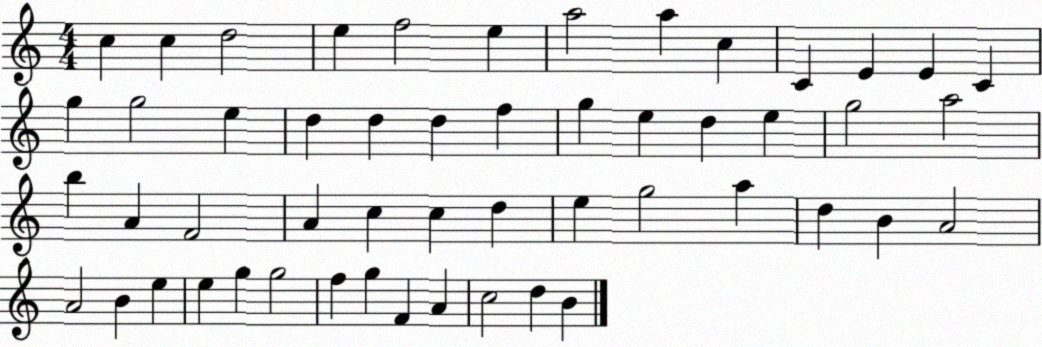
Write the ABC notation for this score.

X:1
T:
M:4/4
L:1/8
K:C
c2 c2 d4 | e2 f4 e2 | a4 a2 c2 | C2 E2 E2 C2 |
g2 g4 e2 | d2 d2 d2 f2 | g2 e2 d2 e2 | g4 a4 |
b2 A2 F4 | A2 c2 c2 d2 | e2 g4 a2 | d2 B2 A4 |
A4 B2 e2 | e2 g2 g4 | f2 g2 F2 A2 | c4 d2 B2 |]